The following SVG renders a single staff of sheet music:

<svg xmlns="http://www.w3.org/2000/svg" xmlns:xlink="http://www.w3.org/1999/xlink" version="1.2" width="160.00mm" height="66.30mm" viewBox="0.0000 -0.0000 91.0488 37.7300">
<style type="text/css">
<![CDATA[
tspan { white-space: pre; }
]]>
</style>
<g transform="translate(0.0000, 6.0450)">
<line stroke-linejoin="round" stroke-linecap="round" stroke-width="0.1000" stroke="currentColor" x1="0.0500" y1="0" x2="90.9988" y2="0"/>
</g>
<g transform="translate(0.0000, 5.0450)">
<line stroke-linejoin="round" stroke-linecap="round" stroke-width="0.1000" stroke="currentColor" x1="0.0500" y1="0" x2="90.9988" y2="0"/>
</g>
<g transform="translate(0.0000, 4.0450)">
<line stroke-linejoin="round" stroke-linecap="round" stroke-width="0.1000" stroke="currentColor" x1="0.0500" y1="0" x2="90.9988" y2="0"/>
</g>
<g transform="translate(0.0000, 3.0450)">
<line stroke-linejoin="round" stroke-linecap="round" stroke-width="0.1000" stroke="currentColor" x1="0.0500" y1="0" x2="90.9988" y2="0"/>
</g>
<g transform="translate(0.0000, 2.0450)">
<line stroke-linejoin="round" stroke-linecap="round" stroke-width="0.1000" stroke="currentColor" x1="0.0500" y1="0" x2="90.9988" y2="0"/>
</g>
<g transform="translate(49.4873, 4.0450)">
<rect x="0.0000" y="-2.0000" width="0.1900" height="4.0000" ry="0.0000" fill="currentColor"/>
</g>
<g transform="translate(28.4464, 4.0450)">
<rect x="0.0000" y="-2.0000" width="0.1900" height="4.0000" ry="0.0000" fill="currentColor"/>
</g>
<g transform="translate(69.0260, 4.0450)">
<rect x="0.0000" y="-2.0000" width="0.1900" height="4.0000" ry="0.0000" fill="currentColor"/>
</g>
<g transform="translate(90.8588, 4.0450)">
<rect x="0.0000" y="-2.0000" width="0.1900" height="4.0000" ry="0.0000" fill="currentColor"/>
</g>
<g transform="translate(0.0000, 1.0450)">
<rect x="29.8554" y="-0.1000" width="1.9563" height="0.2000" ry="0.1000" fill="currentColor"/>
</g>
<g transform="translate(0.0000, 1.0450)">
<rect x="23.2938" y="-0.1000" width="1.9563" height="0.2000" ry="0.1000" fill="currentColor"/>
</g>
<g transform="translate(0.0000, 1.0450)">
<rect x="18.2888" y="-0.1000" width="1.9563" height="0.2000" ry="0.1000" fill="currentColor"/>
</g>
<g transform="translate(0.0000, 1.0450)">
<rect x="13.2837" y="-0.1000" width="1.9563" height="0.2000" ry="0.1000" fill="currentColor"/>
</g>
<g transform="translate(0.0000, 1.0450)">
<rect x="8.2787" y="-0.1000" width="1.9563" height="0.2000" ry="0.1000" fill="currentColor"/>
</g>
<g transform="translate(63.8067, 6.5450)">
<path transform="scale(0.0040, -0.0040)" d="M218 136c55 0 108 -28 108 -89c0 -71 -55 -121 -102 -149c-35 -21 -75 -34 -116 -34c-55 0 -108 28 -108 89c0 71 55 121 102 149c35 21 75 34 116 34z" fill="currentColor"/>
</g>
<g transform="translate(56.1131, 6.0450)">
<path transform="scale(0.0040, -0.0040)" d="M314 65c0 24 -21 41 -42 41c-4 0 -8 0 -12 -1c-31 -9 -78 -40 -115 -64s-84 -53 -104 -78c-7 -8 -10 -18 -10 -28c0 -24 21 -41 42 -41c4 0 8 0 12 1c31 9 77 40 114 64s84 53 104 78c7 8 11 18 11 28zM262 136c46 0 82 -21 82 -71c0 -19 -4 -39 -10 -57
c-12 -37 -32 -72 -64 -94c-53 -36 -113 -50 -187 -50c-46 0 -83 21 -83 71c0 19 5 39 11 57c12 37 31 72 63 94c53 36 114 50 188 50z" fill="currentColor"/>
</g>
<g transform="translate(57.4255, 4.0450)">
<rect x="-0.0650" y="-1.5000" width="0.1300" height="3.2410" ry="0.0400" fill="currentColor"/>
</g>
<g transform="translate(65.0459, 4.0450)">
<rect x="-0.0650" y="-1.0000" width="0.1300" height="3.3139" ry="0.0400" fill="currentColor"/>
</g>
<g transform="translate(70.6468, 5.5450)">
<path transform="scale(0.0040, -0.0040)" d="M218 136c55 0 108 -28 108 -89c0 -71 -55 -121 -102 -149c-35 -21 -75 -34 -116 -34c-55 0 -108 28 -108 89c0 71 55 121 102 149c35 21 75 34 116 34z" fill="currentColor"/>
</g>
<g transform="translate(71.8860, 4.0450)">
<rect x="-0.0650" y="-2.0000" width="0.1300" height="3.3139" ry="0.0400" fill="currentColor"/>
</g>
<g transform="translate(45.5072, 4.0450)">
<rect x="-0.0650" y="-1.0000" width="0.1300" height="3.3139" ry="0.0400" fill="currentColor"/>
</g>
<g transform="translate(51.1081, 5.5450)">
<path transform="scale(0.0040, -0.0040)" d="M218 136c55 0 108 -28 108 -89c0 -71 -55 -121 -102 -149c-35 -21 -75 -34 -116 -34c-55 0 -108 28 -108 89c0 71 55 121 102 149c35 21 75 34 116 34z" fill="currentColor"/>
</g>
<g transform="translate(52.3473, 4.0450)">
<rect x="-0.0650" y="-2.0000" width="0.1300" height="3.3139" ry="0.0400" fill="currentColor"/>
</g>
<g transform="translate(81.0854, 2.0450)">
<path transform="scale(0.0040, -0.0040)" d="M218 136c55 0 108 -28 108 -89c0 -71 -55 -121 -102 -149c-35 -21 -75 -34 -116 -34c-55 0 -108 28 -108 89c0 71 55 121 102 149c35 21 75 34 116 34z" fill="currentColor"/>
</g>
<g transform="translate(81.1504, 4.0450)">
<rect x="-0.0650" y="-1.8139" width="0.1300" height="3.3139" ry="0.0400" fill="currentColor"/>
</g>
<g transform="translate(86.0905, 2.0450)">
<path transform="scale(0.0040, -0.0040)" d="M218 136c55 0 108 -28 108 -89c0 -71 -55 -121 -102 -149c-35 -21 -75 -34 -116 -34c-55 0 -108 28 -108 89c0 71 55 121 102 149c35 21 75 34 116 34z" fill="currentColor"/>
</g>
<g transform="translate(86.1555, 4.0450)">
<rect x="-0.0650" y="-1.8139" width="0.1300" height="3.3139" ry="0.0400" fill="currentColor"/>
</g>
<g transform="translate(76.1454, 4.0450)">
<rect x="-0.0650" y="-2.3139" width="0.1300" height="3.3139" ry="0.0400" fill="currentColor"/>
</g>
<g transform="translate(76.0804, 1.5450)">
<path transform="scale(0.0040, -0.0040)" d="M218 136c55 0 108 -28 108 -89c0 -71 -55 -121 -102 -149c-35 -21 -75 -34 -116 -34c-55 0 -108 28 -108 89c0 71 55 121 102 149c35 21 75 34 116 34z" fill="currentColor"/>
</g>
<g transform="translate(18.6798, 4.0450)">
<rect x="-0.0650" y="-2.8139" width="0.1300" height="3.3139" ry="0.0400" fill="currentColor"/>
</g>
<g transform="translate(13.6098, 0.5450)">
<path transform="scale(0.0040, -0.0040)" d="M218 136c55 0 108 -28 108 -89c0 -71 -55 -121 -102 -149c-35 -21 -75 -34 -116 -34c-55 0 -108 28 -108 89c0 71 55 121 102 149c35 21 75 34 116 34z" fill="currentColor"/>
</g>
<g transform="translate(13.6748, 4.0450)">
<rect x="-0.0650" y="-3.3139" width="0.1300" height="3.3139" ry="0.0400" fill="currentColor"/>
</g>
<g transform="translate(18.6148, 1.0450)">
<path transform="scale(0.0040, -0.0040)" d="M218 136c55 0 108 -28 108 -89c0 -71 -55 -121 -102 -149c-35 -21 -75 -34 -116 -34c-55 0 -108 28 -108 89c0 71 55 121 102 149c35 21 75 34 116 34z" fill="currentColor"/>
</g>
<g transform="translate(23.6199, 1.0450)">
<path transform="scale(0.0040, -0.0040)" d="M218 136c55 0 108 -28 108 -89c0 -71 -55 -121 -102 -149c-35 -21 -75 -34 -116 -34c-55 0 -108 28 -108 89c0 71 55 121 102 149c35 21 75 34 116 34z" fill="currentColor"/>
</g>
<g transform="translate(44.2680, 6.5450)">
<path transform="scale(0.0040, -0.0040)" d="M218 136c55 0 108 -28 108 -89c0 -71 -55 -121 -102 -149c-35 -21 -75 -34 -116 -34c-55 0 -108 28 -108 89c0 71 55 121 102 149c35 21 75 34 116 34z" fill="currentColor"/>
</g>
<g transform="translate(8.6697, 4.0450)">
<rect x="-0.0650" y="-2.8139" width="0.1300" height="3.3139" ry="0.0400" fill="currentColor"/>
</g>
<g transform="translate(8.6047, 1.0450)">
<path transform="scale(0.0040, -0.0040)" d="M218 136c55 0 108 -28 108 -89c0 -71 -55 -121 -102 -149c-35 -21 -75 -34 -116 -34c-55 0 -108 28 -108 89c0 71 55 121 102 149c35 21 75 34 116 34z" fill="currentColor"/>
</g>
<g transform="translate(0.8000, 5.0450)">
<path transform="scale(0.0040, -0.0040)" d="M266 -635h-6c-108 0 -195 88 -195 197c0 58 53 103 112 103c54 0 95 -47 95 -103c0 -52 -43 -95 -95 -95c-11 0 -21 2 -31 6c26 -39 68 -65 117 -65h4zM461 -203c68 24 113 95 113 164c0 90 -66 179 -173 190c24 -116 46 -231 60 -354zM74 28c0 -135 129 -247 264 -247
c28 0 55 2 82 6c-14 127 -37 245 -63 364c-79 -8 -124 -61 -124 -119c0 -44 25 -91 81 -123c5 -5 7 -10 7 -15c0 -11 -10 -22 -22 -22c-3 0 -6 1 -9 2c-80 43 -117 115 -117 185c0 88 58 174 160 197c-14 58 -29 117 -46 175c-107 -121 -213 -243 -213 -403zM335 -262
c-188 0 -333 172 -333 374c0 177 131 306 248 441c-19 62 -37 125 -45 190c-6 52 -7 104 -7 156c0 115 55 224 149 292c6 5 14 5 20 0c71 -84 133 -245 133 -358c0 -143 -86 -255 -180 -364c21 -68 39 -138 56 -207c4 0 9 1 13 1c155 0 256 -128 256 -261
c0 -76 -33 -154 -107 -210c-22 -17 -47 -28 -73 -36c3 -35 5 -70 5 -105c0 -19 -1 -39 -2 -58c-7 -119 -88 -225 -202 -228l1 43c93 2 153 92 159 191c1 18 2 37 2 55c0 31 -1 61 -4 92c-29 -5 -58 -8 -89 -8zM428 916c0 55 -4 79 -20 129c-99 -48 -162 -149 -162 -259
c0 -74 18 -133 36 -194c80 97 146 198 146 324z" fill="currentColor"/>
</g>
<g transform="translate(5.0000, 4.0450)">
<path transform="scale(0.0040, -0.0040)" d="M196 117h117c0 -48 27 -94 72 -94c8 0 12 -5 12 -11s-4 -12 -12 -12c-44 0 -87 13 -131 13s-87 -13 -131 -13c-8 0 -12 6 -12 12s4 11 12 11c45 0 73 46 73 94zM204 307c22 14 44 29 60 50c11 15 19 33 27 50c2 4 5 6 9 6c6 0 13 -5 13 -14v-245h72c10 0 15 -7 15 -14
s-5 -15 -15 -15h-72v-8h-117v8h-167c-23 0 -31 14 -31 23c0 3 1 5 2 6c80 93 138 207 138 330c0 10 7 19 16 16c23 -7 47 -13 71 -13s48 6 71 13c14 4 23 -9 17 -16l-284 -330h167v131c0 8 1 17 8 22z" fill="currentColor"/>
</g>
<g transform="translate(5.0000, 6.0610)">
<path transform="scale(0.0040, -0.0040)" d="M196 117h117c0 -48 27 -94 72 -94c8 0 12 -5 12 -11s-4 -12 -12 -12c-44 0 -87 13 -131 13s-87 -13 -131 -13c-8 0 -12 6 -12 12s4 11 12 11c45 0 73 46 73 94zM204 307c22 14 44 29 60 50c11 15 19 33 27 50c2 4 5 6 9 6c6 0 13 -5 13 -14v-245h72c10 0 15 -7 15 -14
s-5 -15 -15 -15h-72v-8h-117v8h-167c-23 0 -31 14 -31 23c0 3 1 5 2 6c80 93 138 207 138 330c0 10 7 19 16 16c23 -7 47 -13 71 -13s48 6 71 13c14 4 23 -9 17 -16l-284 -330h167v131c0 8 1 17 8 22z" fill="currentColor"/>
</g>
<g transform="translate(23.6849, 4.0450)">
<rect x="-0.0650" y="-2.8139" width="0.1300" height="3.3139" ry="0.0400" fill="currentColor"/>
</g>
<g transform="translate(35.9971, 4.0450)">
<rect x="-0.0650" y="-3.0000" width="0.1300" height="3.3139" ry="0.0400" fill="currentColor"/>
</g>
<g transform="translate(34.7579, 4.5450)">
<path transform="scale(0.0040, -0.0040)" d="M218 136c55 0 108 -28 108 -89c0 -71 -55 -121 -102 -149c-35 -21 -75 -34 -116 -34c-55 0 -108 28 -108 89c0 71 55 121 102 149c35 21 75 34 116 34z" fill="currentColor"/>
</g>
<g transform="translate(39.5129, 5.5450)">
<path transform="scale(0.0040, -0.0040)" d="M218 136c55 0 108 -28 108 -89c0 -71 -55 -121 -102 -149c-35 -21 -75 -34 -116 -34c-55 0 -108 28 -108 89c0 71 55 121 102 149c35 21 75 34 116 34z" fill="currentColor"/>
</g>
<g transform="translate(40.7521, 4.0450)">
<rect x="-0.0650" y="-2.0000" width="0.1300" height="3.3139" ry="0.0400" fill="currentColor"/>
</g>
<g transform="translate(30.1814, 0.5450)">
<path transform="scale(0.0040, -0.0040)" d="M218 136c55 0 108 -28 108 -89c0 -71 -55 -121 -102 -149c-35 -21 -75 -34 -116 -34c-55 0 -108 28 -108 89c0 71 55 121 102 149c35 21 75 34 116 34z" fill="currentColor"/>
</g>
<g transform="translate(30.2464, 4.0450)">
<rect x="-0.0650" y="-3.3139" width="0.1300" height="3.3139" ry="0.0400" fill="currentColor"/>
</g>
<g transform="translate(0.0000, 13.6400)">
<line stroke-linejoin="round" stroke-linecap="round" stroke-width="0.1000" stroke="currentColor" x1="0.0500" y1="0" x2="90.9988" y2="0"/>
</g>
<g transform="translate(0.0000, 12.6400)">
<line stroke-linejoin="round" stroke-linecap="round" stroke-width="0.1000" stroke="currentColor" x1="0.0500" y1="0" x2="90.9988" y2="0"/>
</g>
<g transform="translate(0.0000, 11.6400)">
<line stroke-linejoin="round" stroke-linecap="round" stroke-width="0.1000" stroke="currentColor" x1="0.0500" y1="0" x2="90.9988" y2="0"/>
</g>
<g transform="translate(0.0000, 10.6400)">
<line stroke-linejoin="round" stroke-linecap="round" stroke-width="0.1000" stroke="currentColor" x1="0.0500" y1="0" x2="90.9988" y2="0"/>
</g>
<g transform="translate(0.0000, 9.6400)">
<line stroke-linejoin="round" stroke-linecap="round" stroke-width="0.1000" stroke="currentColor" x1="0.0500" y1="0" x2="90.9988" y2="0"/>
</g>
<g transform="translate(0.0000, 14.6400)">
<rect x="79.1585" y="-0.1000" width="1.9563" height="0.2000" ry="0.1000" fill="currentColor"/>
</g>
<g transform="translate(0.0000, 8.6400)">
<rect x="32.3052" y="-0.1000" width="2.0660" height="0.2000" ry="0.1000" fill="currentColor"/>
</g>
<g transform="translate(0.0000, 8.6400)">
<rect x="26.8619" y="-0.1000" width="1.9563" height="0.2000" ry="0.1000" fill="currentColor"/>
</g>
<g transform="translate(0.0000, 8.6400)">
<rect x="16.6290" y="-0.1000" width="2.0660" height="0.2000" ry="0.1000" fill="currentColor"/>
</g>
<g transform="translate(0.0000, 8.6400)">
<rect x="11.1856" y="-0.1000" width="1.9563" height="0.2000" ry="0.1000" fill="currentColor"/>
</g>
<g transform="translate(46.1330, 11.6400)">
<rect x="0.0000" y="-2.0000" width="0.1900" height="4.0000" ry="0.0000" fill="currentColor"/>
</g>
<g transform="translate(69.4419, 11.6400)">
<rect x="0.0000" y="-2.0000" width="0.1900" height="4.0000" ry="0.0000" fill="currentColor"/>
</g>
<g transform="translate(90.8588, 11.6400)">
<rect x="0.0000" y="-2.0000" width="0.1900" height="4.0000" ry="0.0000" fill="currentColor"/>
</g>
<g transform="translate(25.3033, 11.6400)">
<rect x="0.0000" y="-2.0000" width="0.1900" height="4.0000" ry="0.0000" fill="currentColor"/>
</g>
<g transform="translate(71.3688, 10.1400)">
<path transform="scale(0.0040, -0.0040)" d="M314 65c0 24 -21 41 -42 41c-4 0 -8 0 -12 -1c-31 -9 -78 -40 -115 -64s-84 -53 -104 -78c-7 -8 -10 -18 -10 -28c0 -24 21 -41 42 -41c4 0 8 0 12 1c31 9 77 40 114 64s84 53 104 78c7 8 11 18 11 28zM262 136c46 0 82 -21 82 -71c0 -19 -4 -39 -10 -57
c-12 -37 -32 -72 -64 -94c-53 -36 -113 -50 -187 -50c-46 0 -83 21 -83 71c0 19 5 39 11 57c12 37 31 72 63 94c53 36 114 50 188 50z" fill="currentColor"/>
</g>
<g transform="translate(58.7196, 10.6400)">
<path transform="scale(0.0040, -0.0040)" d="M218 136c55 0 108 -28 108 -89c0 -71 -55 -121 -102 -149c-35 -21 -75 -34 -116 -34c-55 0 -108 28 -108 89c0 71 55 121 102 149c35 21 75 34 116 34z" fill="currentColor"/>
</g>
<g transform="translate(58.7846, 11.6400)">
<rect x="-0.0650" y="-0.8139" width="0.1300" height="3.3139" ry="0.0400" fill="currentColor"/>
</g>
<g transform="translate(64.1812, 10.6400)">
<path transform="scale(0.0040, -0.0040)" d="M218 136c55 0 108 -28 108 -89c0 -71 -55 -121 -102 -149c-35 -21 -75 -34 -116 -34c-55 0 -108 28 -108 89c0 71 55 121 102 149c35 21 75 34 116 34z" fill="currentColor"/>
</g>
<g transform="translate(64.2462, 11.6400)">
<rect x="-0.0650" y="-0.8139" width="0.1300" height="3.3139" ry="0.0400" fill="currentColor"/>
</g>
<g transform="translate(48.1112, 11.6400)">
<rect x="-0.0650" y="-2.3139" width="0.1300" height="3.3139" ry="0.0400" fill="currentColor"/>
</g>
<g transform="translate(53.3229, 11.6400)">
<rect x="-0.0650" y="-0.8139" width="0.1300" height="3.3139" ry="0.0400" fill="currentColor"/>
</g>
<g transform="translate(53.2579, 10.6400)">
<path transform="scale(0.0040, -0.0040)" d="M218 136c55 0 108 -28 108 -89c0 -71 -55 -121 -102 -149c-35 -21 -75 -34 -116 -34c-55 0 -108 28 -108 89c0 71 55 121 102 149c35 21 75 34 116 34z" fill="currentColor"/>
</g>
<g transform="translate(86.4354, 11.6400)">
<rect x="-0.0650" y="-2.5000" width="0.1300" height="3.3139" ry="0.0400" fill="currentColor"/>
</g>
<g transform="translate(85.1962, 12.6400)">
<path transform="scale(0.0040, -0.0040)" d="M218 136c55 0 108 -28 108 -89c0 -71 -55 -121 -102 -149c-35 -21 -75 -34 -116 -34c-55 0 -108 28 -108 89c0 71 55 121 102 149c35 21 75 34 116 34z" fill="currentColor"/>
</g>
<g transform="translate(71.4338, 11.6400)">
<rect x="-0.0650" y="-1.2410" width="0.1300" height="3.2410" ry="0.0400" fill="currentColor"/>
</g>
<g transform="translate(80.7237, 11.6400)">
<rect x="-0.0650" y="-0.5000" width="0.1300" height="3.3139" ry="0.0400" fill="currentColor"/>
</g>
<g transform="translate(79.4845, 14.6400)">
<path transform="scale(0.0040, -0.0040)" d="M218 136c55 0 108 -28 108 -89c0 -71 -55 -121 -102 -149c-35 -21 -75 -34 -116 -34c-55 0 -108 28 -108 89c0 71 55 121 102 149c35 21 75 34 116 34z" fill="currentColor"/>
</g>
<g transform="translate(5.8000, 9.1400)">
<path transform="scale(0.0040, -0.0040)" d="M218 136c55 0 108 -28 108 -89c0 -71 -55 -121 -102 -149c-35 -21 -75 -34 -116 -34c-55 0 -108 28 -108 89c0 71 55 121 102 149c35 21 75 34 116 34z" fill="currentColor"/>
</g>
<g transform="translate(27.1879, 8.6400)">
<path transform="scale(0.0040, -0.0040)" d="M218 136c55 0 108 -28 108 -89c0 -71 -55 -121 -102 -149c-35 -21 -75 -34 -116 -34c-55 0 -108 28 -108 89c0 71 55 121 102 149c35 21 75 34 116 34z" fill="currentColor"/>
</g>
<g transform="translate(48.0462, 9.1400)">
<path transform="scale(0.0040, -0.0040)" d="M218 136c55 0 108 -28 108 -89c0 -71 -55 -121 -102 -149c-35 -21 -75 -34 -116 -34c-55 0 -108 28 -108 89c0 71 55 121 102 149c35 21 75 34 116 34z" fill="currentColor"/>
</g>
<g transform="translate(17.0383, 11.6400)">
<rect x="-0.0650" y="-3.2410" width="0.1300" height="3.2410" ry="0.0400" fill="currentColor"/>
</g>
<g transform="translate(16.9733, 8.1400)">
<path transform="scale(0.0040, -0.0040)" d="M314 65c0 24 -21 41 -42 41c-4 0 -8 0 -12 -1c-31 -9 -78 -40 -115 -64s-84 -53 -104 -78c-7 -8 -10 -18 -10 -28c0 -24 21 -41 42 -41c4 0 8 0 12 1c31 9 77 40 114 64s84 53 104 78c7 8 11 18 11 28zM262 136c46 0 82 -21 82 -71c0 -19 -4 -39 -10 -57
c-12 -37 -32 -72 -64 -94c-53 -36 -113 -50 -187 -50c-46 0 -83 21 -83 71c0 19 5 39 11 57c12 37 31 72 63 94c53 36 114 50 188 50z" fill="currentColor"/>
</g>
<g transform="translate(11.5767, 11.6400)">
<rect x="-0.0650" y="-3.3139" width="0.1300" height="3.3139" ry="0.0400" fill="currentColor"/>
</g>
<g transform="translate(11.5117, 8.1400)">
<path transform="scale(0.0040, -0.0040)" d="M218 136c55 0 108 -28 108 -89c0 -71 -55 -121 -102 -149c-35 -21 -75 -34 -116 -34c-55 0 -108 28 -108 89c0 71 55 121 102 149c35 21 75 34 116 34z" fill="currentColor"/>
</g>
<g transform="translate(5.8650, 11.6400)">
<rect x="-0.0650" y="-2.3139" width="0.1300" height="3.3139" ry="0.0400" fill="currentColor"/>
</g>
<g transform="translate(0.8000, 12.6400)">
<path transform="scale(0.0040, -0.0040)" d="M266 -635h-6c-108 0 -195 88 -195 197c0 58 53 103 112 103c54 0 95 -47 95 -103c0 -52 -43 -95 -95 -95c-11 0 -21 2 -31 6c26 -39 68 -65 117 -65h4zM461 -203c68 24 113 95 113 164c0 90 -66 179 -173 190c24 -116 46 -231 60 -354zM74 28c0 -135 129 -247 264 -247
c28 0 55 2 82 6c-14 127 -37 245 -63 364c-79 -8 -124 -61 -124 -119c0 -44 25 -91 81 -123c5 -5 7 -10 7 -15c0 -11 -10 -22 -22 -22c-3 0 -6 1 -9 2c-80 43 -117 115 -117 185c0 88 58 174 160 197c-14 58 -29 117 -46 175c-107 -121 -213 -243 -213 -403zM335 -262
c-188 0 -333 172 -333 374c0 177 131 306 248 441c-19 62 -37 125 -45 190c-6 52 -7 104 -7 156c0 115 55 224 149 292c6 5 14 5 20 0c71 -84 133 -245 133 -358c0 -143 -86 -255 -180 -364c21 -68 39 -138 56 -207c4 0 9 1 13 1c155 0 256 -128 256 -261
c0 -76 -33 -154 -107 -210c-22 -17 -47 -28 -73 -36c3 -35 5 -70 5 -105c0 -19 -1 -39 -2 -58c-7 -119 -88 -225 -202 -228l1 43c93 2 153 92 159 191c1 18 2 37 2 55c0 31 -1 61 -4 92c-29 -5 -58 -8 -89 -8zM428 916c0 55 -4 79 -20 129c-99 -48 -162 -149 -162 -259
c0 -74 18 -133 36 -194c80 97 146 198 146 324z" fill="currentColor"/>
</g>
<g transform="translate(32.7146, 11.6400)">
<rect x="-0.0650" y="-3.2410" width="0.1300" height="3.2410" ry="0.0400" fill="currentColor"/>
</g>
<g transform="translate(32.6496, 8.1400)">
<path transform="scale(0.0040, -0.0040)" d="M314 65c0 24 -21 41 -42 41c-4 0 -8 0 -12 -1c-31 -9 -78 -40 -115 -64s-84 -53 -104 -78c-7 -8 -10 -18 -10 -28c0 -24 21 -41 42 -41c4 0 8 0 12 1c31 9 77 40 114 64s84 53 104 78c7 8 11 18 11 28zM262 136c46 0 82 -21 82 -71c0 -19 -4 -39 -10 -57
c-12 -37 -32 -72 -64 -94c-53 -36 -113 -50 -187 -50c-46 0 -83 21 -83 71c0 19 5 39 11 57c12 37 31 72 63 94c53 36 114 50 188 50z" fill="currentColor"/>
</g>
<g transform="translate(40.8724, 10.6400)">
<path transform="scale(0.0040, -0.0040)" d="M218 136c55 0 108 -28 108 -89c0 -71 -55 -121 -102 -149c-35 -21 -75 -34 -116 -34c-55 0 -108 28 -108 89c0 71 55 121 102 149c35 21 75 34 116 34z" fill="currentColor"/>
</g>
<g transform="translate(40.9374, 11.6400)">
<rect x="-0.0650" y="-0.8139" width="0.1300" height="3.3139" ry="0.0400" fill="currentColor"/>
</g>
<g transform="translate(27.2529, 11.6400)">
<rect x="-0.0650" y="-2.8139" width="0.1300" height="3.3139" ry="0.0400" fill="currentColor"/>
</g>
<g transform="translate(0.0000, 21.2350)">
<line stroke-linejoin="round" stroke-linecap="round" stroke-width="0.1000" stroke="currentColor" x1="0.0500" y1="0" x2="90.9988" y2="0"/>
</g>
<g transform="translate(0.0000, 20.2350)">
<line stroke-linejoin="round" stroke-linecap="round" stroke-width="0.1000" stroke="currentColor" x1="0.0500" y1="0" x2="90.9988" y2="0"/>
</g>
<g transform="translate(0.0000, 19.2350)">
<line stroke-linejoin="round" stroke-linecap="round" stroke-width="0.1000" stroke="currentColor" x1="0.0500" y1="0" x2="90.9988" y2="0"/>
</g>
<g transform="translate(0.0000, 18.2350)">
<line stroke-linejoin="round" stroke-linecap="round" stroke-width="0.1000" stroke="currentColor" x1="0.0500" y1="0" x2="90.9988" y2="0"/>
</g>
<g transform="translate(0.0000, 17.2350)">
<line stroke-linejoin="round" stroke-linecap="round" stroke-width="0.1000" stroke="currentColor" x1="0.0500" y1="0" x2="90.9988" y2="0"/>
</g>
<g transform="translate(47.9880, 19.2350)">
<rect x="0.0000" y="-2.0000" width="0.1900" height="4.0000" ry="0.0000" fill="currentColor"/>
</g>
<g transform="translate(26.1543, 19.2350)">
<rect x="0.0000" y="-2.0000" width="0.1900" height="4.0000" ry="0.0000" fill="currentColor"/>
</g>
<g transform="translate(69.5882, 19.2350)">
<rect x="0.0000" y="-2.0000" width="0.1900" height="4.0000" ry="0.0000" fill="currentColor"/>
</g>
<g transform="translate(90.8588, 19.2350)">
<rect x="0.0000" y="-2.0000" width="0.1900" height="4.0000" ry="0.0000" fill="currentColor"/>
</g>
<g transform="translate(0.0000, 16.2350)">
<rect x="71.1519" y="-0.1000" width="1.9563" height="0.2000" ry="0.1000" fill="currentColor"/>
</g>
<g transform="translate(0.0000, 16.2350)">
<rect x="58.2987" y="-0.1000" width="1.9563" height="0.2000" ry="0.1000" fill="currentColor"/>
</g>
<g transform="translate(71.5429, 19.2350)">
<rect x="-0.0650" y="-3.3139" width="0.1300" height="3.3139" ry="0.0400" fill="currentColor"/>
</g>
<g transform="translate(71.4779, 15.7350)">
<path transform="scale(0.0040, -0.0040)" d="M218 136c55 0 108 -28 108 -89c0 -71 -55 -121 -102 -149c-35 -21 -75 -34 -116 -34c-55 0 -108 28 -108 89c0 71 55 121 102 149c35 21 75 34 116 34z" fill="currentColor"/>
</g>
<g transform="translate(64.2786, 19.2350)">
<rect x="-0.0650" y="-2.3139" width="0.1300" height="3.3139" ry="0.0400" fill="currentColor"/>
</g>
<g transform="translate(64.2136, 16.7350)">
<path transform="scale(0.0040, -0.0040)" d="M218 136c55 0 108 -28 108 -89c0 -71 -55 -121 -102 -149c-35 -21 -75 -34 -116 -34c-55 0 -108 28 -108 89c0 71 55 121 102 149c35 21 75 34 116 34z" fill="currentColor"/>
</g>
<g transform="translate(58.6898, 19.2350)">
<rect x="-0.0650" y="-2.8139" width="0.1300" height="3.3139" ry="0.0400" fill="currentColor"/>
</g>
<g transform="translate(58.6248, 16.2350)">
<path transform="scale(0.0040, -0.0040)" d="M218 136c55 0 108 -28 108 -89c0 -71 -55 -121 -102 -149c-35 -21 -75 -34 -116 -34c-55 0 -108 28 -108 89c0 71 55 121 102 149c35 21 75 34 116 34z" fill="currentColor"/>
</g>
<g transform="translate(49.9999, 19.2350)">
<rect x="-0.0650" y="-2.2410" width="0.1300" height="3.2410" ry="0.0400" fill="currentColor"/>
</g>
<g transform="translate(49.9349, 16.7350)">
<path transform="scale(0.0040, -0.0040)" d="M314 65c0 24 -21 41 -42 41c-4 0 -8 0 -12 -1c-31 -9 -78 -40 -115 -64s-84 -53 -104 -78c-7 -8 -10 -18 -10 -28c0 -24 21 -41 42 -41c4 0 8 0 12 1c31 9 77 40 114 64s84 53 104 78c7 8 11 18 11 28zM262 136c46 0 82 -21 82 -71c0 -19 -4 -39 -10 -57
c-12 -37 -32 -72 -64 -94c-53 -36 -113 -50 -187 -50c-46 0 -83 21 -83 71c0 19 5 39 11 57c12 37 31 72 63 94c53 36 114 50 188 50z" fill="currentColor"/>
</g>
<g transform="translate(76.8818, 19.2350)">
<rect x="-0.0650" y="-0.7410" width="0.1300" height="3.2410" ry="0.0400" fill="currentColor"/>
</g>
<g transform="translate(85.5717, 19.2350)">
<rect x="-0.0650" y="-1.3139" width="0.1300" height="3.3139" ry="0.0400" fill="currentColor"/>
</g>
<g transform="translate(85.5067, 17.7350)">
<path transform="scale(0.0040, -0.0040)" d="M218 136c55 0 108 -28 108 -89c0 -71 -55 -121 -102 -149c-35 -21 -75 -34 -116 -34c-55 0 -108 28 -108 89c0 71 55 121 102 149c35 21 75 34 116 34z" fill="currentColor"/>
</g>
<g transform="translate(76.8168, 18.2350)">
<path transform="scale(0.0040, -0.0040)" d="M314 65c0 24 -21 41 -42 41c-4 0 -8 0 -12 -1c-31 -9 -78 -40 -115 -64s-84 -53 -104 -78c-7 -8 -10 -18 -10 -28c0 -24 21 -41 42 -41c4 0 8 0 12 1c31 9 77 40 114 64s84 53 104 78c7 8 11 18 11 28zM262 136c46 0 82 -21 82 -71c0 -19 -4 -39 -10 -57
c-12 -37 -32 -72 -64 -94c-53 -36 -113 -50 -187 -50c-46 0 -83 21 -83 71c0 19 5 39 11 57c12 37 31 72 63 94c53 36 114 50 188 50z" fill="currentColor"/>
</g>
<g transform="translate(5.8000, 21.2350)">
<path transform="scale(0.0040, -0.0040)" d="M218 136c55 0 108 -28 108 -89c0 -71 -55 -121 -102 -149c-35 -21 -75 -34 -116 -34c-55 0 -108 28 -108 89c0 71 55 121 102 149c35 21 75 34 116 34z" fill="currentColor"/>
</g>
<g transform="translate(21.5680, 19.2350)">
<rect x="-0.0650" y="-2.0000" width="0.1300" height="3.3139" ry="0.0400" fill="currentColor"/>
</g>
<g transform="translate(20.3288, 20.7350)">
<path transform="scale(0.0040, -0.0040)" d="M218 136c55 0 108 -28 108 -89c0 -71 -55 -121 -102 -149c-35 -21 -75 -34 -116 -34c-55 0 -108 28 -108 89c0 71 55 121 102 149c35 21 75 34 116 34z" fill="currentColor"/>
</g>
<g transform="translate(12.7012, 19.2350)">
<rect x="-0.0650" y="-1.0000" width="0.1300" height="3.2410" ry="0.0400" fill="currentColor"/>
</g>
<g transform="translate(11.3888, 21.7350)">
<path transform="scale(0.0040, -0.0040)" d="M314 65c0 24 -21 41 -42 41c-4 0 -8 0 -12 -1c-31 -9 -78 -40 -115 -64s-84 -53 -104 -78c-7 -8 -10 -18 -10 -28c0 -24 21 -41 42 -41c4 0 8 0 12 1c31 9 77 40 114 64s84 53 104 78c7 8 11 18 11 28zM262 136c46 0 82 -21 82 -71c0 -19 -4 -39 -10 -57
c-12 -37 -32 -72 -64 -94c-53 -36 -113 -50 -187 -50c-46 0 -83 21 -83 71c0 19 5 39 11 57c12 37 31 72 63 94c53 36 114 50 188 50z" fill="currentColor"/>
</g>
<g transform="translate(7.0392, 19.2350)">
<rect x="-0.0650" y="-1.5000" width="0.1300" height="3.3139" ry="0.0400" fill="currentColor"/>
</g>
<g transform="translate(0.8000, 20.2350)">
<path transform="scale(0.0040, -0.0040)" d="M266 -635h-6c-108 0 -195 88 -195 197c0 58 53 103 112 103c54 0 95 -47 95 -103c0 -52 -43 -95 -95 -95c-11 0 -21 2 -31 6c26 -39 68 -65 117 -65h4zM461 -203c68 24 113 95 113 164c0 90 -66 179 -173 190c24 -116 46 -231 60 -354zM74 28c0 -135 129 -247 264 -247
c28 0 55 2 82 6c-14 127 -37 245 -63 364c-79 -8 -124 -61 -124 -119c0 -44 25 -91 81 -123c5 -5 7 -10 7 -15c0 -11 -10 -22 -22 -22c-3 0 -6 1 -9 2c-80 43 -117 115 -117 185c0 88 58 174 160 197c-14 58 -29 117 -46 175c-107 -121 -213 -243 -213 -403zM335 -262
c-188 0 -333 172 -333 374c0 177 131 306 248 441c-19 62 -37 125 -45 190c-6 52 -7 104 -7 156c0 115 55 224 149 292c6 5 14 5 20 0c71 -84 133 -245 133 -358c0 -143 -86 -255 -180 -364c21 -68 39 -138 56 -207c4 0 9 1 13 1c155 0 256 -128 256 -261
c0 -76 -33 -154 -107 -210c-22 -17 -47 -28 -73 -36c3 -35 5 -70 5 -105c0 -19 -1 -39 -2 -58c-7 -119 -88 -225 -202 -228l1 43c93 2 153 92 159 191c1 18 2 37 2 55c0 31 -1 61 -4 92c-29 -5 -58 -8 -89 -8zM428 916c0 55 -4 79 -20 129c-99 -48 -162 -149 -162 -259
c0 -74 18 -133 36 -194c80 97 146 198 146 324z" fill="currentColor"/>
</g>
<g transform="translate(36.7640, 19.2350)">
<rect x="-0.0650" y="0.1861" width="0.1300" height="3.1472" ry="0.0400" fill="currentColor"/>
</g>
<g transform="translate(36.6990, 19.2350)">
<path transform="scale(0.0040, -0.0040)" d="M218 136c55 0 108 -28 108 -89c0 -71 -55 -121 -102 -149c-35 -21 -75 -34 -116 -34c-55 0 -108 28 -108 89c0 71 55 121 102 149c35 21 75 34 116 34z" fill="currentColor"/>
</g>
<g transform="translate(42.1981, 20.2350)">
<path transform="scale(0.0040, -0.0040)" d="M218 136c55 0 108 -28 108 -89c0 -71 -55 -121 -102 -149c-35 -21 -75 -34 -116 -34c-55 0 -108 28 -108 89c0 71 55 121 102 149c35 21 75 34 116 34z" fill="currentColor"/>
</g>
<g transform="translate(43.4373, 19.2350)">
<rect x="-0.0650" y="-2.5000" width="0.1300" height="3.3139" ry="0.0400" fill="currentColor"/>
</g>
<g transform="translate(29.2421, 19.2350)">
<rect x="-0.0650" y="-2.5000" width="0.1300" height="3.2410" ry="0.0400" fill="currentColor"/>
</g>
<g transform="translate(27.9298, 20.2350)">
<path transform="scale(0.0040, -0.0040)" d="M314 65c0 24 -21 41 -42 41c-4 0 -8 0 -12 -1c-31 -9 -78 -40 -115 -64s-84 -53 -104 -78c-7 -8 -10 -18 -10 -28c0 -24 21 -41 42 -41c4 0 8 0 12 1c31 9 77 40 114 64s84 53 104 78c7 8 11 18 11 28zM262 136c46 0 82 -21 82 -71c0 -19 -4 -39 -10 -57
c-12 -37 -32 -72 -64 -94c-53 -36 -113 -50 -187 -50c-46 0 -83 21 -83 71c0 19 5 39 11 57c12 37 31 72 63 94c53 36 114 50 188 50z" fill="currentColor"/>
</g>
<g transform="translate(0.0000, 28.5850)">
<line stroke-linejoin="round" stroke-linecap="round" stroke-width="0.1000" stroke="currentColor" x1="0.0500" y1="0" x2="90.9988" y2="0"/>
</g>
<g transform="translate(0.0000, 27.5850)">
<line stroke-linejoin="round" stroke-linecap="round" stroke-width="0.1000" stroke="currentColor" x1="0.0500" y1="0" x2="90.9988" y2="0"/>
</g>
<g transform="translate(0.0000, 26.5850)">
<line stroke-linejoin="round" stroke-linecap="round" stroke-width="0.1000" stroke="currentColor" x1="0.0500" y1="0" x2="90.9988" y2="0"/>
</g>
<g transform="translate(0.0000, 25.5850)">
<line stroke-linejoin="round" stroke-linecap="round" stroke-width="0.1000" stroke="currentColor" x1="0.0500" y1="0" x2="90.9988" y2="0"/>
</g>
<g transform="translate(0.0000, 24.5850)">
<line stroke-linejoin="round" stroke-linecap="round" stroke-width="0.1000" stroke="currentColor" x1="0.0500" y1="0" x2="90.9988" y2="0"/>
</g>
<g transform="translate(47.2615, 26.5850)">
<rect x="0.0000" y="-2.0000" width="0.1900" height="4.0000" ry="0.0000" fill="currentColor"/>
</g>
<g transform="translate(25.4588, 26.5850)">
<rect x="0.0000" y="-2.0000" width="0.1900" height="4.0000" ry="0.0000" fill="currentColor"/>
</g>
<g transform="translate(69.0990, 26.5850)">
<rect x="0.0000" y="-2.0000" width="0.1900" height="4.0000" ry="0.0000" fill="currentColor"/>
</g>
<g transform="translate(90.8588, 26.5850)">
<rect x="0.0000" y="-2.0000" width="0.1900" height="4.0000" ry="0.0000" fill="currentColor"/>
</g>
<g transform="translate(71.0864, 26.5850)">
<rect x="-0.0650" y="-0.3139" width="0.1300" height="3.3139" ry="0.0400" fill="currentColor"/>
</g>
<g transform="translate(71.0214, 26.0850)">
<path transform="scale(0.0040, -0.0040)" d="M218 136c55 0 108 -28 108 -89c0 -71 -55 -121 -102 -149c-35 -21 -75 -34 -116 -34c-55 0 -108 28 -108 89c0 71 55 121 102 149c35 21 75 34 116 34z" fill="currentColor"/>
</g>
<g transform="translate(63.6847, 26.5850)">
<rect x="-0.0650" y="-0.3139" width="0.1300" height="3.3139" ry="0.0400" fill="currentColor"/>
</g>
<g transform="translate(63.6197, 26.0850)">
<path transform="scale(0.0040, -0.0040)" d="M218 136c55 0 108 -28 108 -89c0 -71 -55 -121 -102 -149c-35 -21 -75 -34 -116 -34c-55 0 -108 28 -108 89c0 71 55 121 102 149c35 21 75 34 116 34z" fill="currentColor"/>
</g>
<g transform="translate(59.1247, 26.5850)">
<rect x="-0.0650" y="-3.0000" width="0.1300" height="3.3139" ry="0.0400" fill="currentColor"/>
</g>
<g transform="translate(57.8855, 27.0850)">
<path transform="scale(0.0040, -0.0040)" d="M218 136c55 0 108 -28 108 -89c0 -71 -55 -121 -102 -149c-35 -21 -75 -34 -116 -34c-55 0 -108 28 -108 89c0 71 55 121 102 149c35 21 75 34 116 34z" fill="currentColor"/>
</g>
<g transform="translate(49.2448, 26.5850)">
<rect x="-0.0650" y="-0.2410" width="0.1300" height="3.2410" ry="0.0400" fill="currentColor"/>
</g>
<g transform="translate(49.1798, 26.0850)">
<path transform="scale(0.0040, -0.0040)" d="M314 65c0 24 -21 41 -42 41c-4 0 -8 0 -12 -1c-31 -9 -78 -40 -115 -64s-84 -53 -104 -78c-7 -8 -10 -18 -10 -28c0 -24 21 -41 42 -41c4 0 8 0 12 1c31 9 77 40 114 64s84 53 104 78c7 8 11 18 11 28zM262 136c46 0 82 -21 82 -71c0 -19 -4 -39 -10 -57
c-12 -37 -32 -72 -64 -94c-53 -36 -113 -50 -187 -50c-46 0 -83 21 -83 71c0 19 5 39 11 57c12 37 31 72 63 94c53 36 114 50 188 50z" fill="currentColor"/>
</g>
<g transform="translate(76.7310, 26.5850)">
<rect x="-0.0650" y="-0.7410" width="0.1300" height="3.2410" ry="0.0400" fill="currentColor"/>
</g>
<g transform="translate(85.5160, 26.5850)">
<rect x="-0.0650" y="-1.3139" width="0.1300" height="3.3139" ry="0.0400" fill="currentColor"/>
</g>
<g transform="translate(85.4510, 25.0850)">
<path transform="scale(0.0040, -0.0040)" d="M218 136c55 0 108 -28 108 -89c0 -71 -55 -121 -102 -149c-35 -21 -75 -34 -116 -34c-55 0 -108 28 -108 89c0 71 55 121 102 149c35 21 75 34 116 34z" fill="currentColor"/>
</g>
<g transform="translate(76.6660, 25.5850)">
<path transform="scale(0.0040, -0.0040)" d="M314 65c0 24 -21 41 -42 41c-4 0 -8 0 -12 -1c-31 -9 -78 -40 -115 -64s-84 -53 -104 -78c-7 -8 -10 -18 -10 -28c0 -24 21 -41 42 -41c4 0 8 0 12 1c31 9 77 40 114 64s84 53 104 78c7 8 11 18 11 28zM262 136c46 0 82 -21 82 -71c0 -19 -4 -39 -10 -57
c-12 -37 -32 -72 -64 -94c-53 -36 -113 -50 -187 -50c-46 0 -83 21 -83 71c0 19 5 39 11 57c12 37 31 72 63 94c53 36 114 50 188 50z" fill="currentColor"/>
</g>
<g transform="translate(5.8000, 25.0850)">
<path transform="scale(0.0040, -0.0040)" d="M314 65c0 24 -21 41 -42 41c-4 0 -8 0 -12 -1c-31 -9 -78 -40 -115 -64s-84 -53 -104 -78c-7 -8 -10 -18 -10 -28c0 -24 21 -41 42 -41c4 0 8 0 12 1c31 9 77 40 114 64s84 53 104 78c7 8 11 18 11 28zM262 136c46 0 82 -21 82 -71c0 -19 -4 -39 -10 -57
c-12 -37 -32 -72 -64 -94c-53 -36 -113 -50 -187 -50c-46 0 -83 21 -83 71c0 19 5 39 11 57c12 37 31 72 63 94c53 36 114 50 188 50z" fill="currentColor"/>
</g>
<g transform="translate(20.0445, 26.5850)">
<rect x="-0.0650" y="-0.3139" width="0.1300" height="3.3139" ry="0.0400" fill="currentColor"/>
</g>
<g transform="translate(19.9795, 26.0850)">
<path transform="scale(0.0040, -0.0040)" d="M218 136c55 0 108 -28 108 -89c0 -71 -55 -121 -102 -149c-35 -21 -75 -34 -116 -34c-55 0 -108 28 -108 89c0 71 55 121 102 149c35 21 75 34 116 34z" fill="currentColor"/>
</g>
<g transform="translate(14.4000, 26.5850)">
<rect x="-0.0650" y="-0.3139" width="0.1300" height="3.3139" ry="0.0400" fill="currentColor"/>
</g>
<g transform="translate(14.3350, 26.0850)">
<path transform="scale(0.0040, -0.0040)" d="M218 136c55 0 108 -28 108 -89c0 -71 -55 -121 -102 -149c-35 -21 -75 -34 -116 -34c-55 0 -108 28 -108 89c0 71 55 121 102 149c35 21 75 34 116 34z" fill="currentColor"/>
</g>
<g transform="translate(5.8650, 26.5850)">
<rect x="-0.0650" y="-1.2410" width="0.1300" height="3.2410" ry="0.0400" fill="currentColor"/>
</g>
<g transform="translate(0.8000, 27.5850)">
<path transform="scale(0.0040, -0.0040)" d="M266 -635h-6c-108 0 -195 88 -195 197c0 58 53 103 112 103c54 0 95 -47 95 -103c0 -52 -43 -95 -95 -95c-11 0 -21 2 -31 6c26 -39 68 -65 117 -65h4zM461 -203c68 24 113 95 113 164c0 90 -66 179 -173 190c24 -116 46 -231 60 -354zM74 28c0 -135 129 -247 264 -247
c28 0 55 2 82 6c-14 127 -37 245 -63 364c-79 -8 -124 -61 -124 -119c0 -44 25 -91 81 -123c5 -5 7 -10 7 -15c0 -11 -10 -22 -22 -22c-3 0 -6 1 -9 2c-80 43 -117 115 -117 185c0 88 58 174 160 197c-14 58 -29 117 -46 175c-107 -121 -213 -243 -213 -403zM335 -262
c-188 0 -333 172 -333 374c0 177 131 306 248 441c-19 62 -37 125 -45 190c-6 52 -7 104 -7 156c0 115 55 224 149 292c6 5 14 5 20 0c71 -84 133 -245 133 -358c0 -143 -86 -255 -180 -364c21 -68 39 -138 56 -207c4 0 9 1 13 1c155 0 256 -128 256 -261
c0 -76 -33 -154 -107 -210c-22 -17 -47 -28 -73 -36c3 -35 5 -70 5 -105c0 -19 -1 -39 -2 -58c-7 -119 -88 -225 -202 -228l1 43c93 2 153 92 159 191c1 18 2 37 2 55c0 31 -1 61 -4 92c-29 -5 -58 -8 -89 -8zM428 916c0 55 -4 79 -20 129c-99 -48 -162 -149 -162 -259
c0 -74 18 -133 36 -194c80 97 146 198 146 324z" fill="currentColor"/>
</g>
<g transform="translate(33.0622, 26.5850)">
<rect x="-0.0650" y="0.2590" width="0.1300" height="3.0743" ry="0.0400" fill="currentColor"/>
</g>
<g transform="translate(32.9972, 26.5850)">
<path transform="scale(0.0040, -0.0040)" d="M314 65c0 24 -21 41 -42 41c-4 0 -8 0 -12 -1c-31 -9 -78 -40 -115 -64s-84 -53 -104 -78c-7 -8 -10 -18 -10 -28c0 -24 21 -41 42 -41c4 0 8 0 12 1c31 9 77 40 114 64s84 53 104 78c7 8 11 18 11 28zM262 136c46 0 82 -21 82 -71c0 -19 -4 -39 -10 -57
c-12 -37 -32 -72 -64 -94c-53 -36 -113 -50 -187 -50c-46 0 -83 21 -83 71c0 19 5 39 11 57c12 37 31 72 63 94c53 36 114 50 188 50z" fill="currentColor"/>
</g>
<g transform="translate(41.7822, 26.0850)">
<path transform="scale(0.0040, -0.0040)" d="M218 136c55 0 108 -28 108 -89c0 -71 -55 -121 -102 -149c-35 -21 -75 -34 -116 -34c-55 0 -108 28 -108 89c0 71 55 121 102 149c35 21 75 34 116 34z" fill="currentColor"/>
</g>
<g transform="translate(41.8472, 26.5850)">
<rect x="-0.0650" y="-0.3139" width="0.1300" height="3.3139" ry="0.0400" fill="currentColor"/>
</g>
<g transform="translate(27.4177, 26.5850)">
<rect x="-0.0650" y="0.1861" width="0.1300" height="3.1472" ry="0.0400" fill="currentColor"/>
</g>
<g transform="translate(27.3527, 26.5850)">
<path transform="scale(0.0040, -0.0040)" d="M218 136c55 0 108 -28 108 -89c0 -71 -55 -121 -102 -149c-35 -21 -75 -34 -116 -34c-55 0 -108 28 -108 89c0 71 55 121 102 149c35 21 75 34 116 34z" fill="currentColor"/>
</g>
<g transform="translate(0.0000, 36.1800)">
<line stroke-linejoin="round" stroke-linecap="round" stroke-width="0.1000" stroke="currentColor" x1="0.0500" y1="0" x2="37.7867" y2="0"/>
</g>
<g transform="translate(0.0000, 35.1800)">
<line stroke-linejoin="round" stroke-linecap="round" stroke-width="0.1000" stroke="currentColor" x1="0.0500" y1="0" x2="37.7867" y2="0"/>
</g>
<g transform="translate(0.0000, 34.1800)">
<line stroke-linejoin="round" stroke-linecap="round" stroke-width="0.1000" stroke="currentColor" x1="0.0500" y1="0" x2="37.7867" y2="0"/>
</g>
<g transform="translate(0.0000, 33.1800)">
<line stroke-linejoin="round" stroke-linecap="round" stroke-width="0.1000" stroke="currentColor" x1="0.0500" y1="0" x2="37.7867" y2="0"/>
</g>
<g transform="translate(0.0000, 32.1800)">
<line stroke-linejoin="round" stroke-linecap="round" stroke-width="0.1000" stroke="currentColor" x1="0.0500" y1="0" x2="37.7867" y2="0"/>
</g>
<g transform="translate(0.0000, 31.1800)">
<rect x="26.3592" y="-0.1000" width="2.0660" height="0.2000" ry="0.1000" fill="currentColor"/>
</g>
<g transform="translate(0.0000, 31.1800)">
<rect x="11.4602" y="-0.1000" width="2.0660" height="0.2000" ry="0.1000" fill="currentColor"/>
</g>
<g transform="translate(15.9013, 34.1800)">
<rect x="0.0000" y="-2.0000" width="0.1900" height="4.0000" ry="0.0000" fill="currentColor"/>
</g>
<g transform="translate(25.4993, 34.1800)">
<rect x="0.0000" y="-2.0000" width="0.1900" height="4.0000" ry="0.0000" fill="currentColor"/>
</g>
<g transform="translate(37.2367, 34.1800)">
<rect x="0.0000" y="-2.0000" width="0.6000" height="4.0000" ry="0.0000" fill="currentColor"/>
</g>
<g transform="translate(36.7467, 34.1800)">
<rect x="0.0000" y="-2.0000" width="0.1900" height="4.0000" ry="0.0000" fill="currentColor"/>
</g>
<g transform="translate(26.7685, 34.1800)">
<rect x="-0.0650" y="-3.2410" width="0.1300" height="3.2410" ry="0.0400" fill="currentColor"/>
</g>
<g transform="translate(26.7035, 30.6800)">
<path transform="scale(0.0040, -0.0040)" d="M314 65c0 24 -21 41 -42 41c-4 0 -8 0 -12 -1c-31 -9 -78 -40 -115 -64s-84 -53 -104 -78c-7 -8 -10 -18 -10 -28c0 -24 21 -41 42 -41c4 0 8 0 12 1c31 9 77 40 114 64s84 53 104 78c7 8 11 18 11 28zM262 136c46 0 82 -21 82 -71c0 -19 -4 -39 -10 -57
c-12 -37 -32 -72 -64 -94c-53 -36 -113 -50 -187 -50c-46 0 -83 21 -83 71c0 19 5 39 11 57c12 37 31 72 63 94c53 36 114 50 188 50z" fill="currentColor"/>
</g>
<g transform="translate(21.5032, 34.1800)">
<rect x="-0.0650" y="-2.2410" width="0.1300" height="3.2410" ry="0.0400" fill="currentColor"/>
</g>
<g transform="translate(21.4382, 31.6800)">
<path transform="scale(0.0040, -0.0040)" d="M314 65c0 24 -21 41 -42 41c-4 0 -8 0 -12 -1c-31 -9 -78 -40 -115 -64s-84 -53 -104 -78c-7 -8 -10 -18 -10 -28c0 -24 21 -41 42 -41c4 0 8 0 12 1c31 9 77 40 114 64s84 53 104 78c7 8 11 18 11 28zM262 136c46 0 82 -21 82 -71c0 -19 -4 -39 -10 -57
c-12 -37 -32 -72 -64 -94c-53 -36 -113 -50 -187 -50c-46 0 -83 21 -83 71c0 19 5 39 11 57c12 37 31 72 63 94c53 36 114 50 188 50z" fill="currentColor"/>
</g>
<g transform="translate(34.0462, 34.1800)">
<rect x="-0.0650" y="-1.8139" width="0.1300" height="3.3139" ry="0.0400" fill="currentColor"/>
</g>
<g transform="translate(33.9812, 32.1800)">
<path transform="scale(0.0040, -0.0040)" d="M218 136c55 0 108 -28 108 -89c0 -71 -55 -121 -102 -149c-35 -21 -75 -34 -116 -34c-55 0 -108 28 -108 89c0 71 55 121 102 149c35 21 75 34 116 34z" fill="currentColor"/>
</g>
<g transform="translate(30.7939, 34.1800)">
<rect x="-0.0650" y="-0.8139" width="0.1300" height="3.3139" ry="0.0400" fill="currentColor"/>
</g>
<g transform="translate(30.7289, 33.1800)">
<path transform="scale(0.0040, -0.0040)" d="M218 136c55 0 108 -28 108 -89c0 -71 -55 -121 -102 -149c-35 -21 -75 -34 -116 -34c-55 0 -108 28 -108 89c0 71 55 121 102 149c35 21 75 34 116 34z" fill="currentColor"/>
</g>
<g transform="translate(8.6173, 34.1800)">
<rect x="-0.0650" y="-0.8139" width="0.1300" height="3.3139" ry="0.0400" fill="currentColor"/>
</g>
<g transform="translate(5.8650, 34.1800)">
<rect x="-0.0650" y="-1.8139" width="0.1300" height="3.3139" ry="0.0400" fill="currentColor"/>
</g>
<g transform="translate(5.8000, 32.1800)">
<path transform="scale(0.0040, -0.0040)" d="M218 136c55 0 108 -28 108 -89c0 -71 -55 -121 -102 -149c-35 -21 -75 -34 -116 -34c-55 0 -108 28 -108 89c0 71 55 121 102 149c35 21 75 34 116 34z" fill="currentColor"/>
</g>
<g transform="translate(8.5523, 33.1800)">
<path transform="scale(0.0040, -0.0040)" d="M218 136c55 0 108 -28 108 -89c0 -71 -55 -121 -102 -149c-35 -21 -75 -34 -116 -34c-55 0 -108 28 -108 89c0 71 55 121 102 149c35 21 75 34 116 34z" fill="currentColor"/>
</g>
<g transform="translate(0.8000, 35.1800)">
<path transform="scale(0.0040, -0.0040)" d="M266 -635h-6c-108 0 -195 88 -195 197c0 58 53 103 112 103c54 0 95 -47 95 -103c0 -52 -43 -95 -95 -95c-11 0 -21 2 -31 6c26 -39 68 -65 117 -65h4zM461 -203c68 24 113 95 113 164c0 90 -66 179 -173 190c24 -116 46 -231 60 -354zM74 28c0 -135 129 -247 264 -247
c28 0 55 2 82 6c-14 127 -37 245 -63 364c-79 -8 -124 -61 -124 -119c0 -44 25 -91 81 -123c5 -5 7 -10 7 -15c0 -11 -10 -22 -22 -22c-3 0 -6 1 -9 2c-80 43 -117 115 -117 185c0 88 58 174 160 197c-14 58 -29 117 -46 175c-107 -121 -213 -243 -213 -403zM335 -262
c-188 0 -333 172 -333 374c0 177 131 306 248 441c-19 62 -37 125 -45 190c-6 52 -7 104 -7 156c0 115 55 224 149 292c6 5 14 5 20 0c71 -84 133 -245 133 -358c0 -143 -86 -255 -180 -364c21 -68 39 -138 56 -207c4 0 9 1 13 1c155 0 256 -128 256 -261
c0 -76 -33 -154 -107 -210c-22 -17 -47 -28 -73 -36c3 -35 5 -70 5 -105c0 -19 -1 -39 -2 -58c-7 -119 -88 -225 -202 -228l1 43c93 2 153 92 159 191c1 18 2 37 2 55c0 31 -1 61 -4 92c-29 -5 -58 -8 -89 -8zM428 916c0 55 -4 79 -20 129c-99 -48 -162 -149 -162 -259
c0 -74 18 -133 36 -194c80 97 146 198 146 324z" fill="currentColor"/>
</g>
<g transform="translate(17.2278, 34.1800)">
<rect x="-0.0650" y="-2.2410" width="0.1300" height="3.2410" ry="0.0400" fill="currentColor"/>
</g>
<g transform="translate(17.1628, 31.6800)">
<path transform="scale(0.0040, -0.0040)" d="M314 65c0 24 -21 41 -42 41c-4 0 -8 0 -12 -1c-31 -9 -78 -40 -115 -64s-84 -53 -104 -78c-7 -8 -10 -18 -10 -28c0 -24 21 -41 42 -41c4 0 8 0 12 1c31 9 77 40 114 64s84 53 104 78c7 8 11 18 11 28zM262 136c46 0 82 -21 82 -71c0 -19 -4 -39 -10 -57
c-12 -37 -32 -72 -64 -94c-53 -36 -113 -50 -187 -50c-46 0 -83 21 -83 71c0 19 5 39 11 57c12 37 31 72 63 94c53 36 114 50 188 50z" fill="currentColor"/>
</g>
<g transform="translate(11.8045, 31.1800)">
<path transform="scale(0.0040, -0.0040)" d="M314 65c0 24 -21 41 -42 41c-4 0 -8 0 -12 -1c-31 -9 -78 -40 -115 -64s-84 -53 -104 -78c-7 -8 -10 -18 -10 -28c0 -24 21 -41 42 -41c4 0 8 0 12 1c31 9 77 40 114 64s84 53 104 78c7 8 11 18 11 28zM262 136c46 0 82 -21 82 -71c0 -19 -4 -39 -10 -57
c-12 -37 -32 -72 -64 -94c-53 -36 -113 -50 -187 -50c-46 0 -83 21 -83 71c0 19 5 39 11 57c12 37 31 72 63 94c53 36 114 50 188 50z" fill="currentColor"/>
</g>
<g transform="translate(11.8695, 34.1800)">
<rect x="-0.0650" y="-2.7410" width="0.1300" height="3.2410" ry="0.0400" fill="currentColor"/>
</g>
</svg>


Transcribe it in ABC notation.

X:1
T:
M:4/4
L:1/8
K:C
a2 b2 a2 a2 | b2 A2 F2 D2 | F2 E4 D2 | F2 g2 f2 f2 |
g2 b2 b4 | a2 b4 d2 | g2 d2 d2 d2 | e4 C2 G2 |
E2 D4 F2 | G4 B2 G2 | g4 a2 g2 | b2 d4 e2 |
e4 c2 c2 | B2 B4 c2 | c4 A2 c2 | c2 d4 e2 |
f2 d2 a4 | g4 g4 | b4 d2 f2 |]